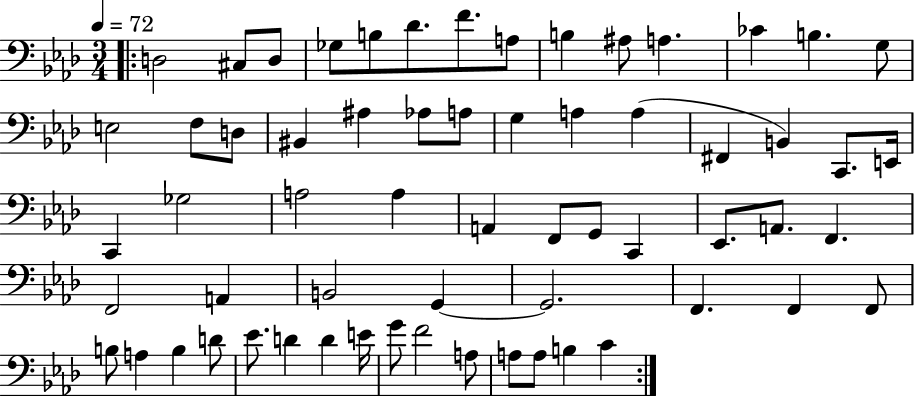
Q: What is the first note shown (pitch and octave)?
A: D3